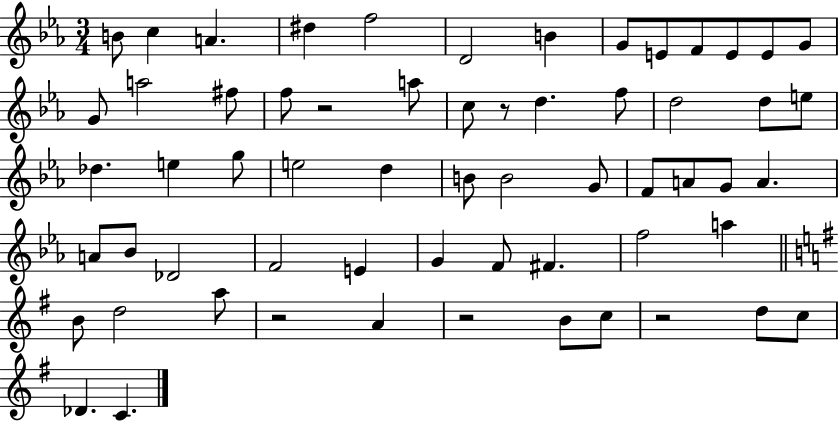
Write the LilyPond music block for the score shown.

{
  \clef treble
  \numericTimeSignature
  \time 3/4
  \key ees \major
  b'8 c''4 a'4. | dis''4 f''2 | d'2 b'4 | g'8 e'8 f'8 e'8 e'8 g'8 | \break g'8 a''2 fis''8 | f''8 r2 a''8 | c''8 r8 d''4. f''8 | d''2 d''8 e''8 | \break des''4. e''4 g''8 | e''2 d''4 | b'8 b'2 g'8 | f'8 a'8 g'8 a'4. | \break a'8 bes'8 des'2 | f'2 e'4 | g'4 f'8 fis'4. | f''2 a''4 | \break \bar "||" \break \key e \minor b'8 d''2 a''8 | r2 a'4 | r2 b'8 c''8 | r2 d''8 c''8 | \break des'4. c'4. | \bar "|."
}